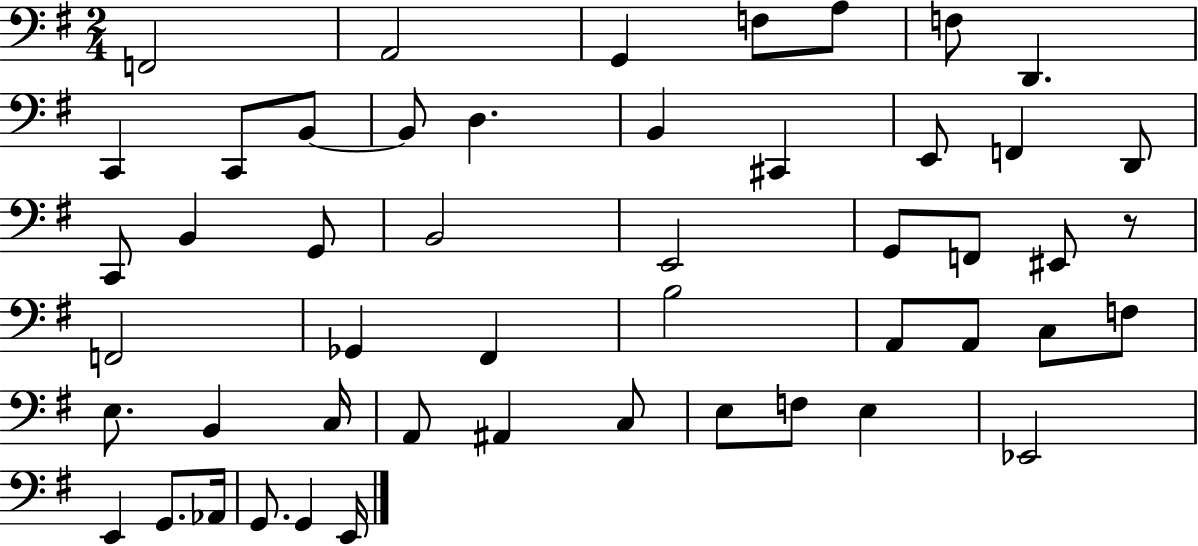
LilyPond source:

{
  \clef bass
  \numericTimeSignature
  \time 2/4
  \key g \major
  f,2 | a,2 | g,4 f8 a8 | f8 d,4. | \break c,4 c,8 b,8~ | b,8 d4. | b,4 cis,4 | e,8 f,4 d,8 | \break c,8 b,4 g,8 | b,2 | e,2 | g,8 f,8 eis,8 r8 | \break f,2 | ges,4 fis,4 | b2 | a,8 a,8 c8 f8 | \break e8. b,4 c16 | a,8 ais,4 c8 | e8 f8 e4 | ees,2 | \break e,4 g,8. aes,16 | g,8. g,4 e,16 | \bar "|."
}